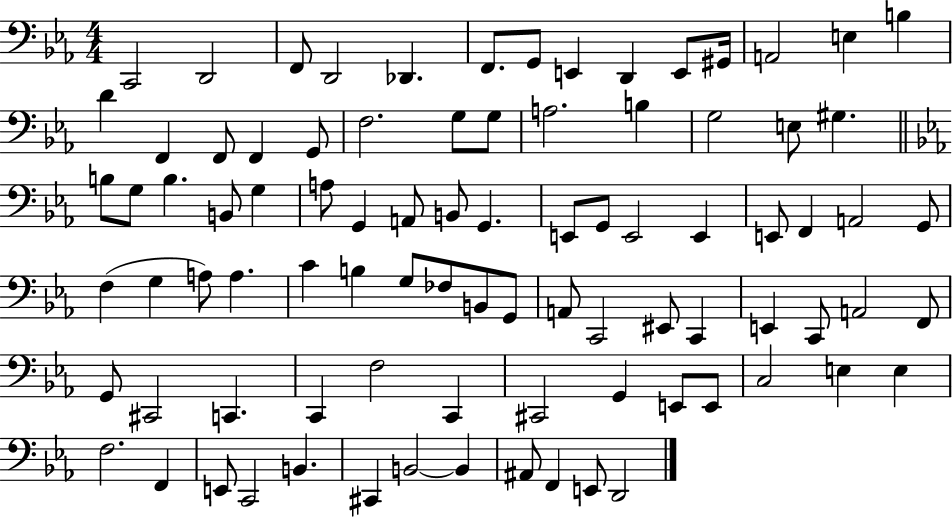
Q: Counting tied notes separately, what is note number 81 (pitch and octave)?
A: B2